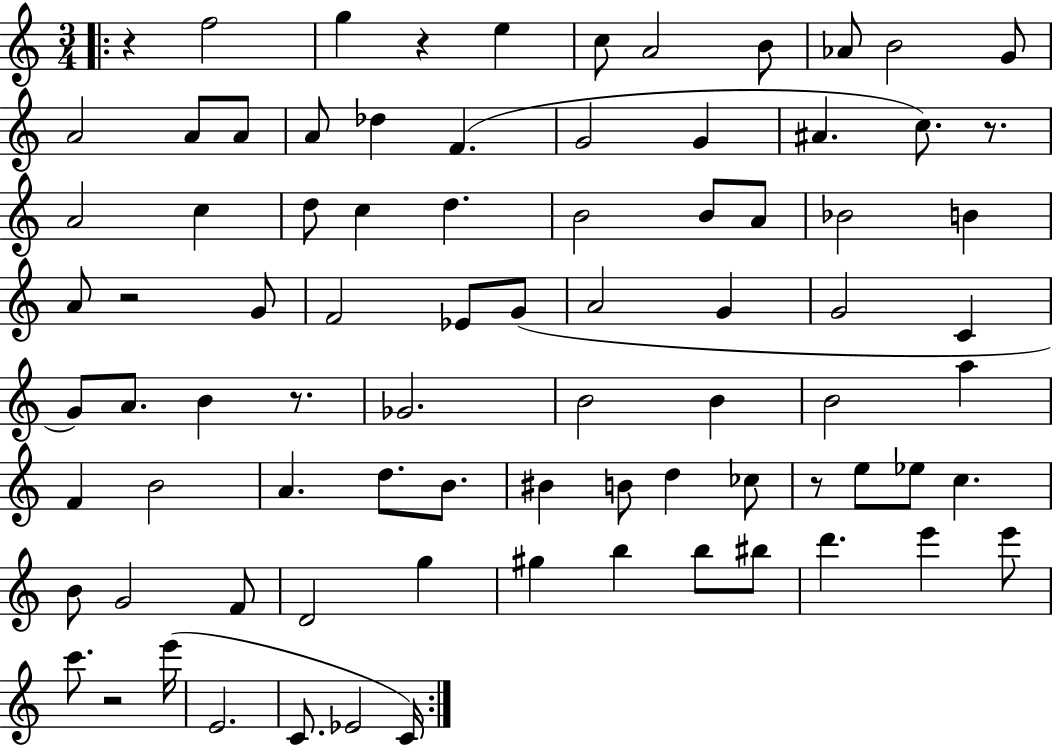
{
  \clef treble
  \numericTimeSignature
  \time 3/4
  \key c \major
  \repeat volta 2 { \bar ".|:" r4 f''2 | g''4 r4 e''4 | c''8 a'2 b'8 | aes'8 b'2 g'8 | \break a'2 a'8 a'8 | a'8 des''4 f'4.( | g'2 g'4 | ais'4. c''8.) r8. | \break a'2 c''4 | d''8 c''4 d''4. | b'2 b'8 a'8 | bes'2 b'4 | \break a'8 r2 g'8 | f'2 ees'8 g'8( | a'2 g'4 | g'2 c'4 | \break g'8) a'8. b'4 r8. | ges'2. | b'2 b'4 | b'2 a''4 | \break f'4 b'2 | a'4. d''8. b'8. | bis'4 b'8 d''4 ces''8 | r8 e''8 ees''8 c''4. | \break b'8 g'2 f'8 | d'2 g''4 | gis''4 b''4 b''8 bis''8 | d'''4. e'''4 e'''8 | \break c'''8. r2 e'''16( | e'2. | c'8. ees'2 c'16) | }
}